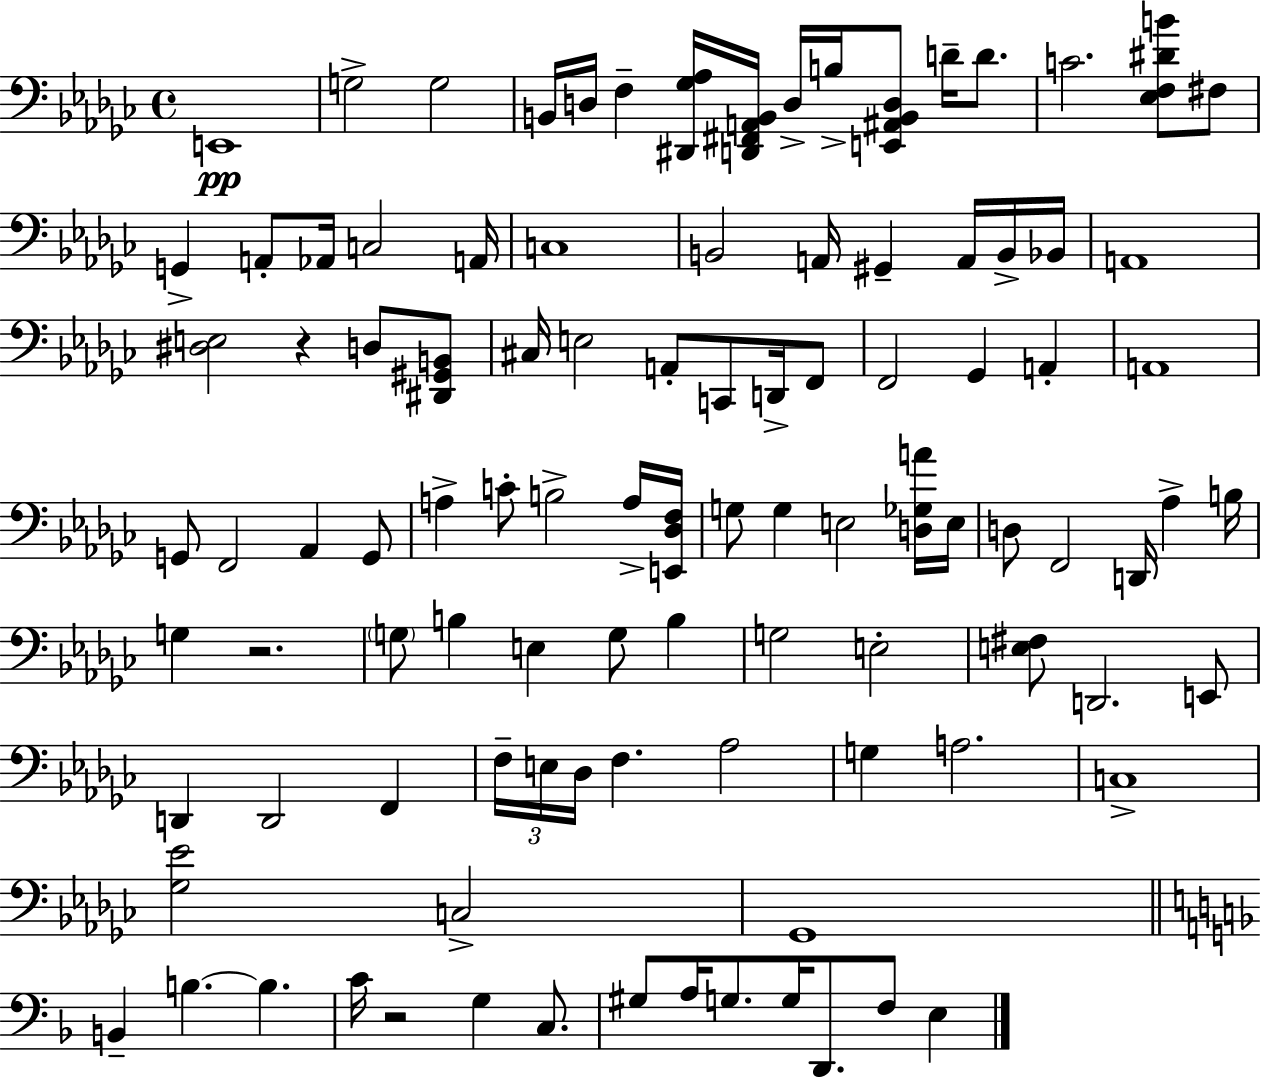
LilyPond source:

{
  \clef bass
  \time 4/4
  \defaultTimeSignature
  \key ees \minor
  e,1\pp | g2-> g2 | b,16 d16 f4-- <dis, ges aes>16 <d, fis, a, b,>16 d16-> b16-> <e, ais, b, d>8 d'16-- d'8. | c'2. <ees f dis' b'>8 fis8 | \break g,4-> a,8-. aes,16 c2 a,16 | c1 | b,2 a,16 gis,4-- a,16 b,16-> bes,16 | a,1 | \break <dis e>2 r4 d8 <dis, gis, b,>8 | cis16 e2 a,8-. c,8 d,16-> f,8 | f,2 ges,4 a,4-. | a,1 | \break g,8 f,2 aes,4 g,8 | a4-> c'8-. b2-> a16-> <e, des f>16 | g8 g4 e2 <d ges a'>16 e16 | d8 f,2 d,16 aes4-> b16 | \break g4 r2. | \parenthesize g8 b4 e4 g8 b4 | g2 e2-. | <e fis>8 d,2. e,8 | \break d,4 d,2 f,4 | \tuplet 3/2 { f16-- e16 des16 } f4. aes2 | g4 a2. | c1-> | \break <ges ees'>2 c2-> | ges,1 | \bar "||" \break \key d \minor b,4-- b4.~ b4. | c'16 r2 g4 c8. | gis8 a16 g8. g16 d,8. f8 e4 | \bar "|."
}